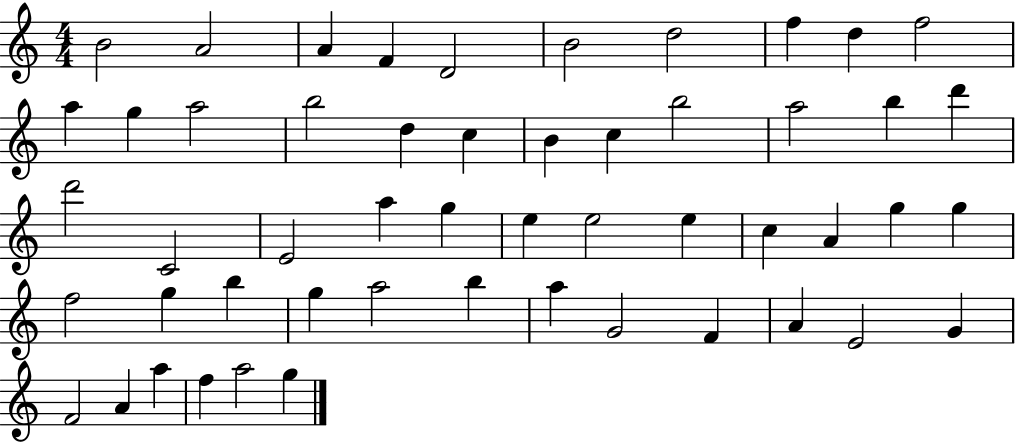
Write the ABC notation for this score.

X:1
T:
M:4/4
L:1/8
K:C
B4 A4 | A2 F2 D4 | B4 d4 | f2 d2 f4 |
a2 g2 a4 | b4 d2 c2 | B2 c2 b4 | a4 b2 d'2 |
d'4 C4 | E4 a2 g2 | e2 e4 e2 | c2 A2 g2 g2 |
f4 g2 b2 | g2 a4 b2 | a2 G4 F2 | A2 E4 G2 |
F4 A2 a2 | f2 a4 g2 |]